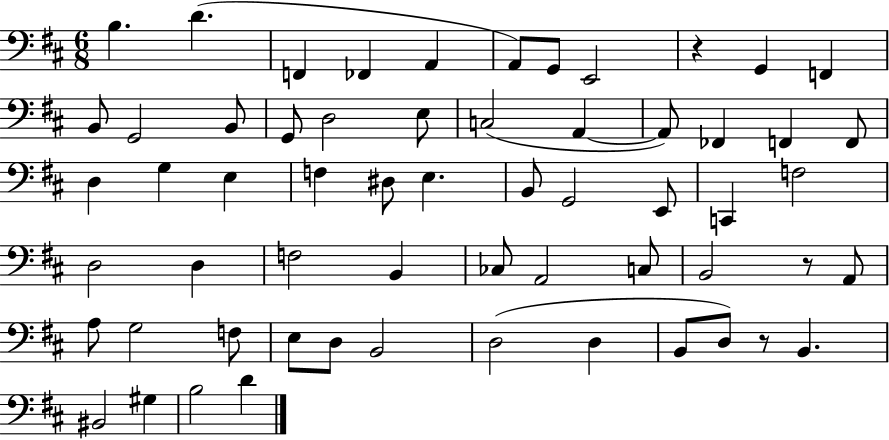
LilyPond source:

{
  \clef bass
  \numericTimeSignature
  \time 6/8
  \key d \major
  b4. d'4.( | f,4 fes,4 a,4 | a,8) g,8 e,2 | r4 g,4 f,4 | \break b,8 g,2 b,8 | g,8 d2 e8 | c2( a,4~ | a,8) fes,4 f,4 f,8 | \break d4 g4 e4 | f4 dis8 e4. | b,8 g,2 e,8 | c,4 f2 | \break d2 d4 | f2 b,4 | ces8 a,2 c8 | b,2 r8 a,8 | \break a8 g2 f8 | e8 d8 b,2 | d2( d4 | b,8 d8) r8 b,4. | \break bis,2 gis4 | b2 d'4 | \bar "|."
}